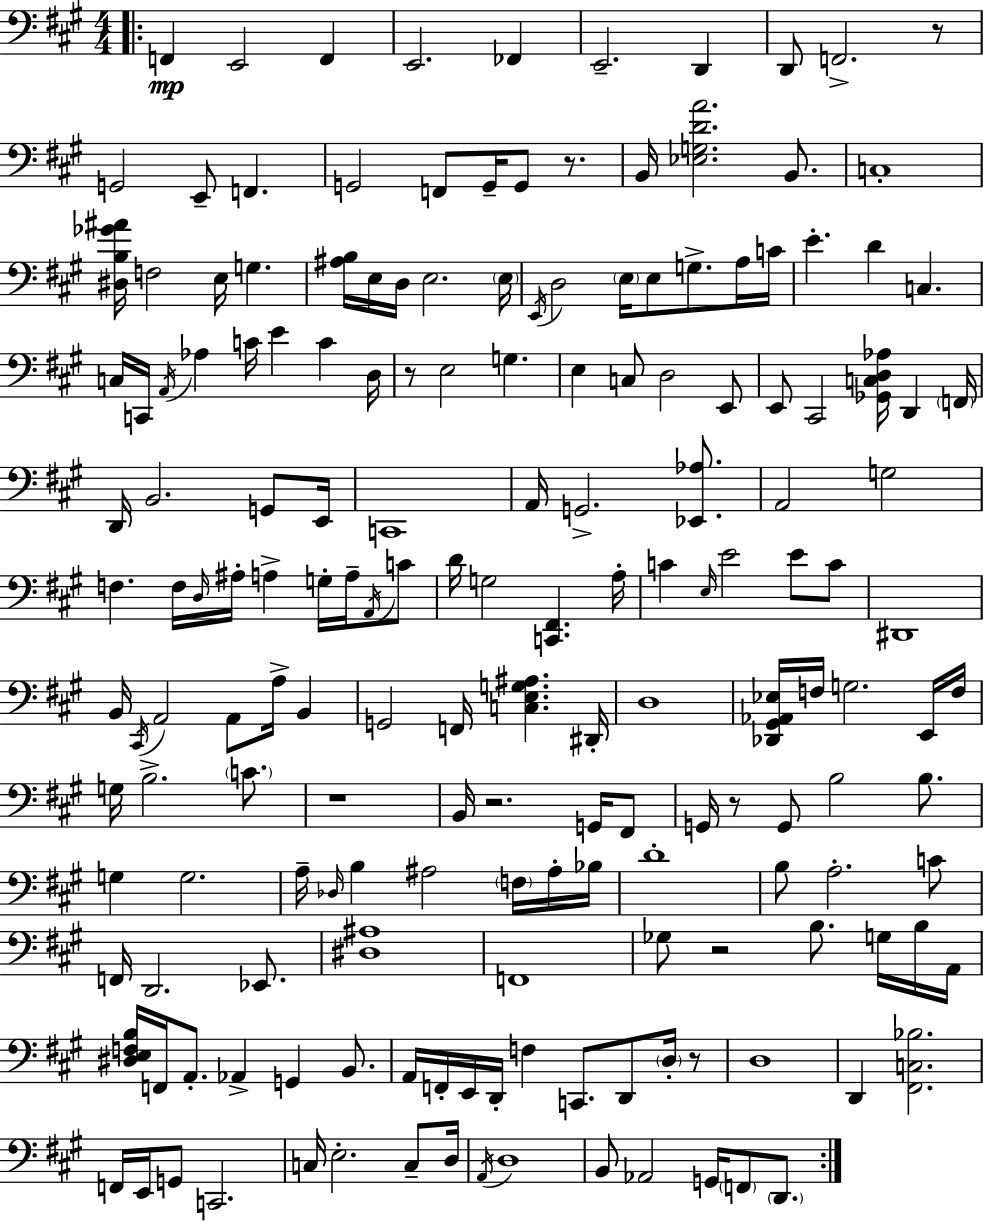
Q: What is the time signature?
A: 4/4